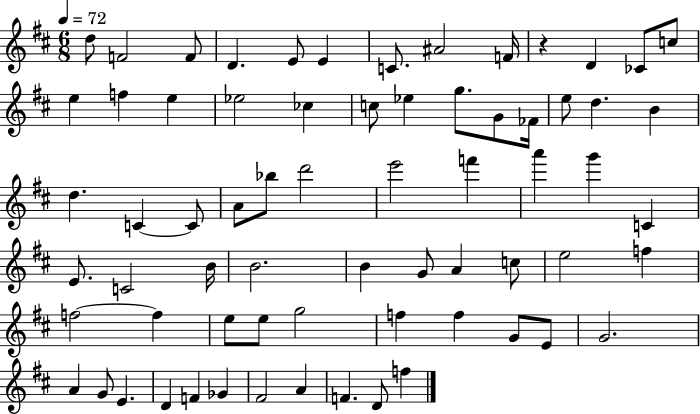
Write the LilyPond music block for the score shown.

{
  \clef treble
  \numericTimeSignature
  \time 6/8
  \key d \major
  \tempo 4 = 72
  d''8 f'2 f'8 | d'4. e'8 e'4 | c'8. ais'2 f'16 | r4 d'4 ces'8 c''8 | \break e''4 f''4 e''4 | ees''2 ces''4 | c''8 ees''4 g''8. g'8 fes'16 | e''8 d''4. b'4 | \break d''4. c'4~ c'8 | a'8 bes''8 d'''2 | e'''2 f'''4 | a'''4 g'''4 c'4 | \break e'8. c'2 b'16 | b'2. | b'4 g'8 a'4 c''8 | e''2 f''4 | \break f''2~ f''4 | e''8 e''8 g''2 | f''4 f''4 g'8 e'8 | g'2. | \break a'4 g'8 e'4. | d'4 f'4 ges'4 | fis'2 a'4 | f'4. d'8 f''4 | \break \bar "|."
}